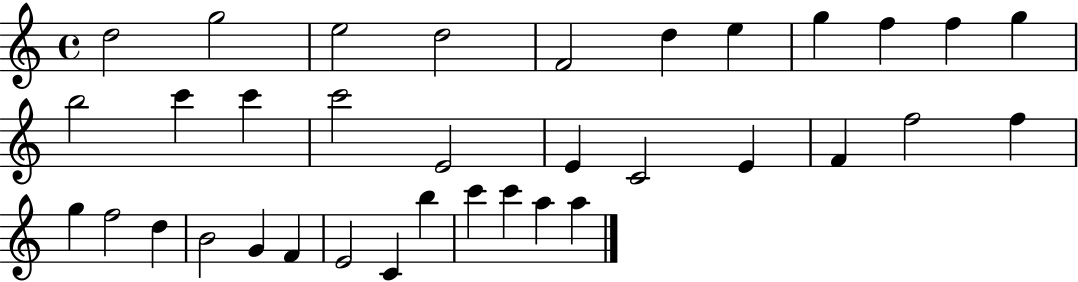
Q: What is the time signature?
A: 4/4